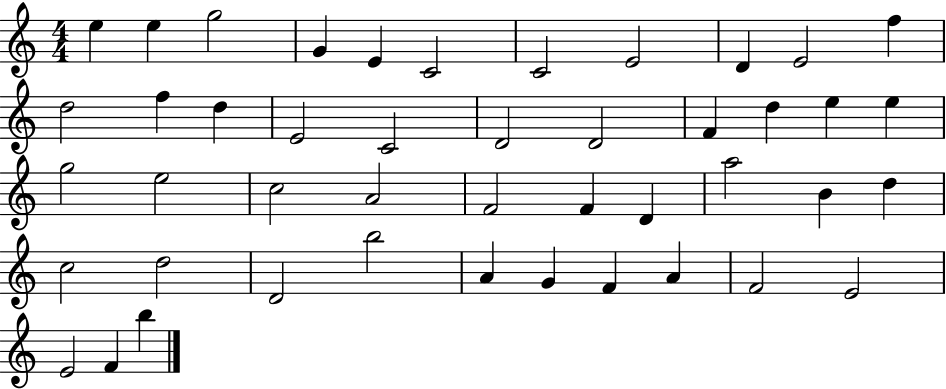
{
  \clef treble
  \numericTimeSignature
  \time 4/4
  \key c \major
  e''4 e''4 g''2 | g'4 e'4 c'2 | c'2 e'2 | d'4 e'2 f''4 | \break d''2 f''4 d''4 | e'2 c'2 | d'2 d'2 | f'4 d''4 e''4 e''4 | \break g''2 e''2 | c''2 a'2 | f'2 f'4 d'4 | a''2 b'4 d''4 | \break c''2 d''2 | d'2 b''2 | a'4 g'4 f'4 a'4 | f'2 e'2 | \break e'2 f'4 b''4 | \bar "|."
}